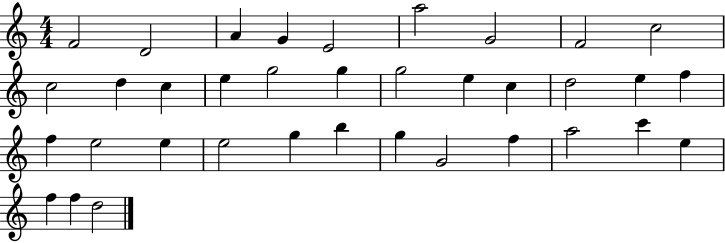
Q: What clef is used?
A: treble